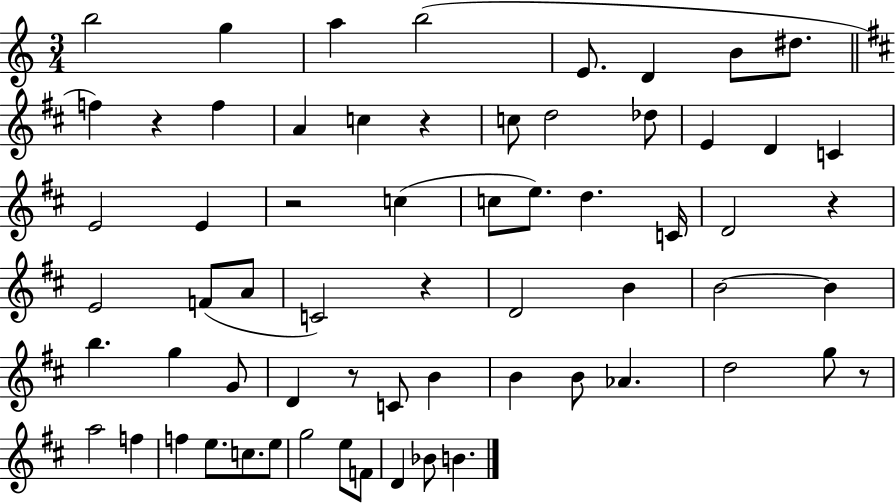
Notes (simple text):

B5/h G5/q A5/q B5/h E4/e. D4/q B4/e D#5/e. F5/q R/q F5/q A4/q C5/q R/q C5/e D5/h Db5/e E4/q D4/q C4/q E4/h E4/q R/h C5/q C5/e E5/e. D5/q. C4/s D4/h R/q E4/h F4/e A4/e C4/h R/q D4/h B4/q B4/h B4/q B5/q. G5/q G4/e D4/q R/e C4/e B4/q B4/q B4/e Ab4/q. D5/h G5/e R/e A5/h F5/q F5/q E5/e. C5/e. E5/e G5/h E5/e F4/e D4/q Bb4/e B4/q.